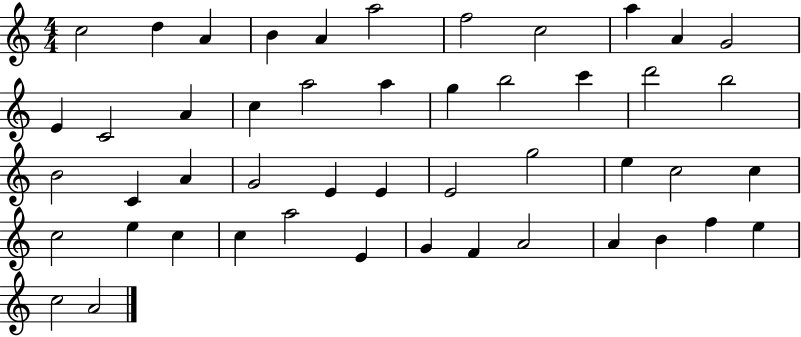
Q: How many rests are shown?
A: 0